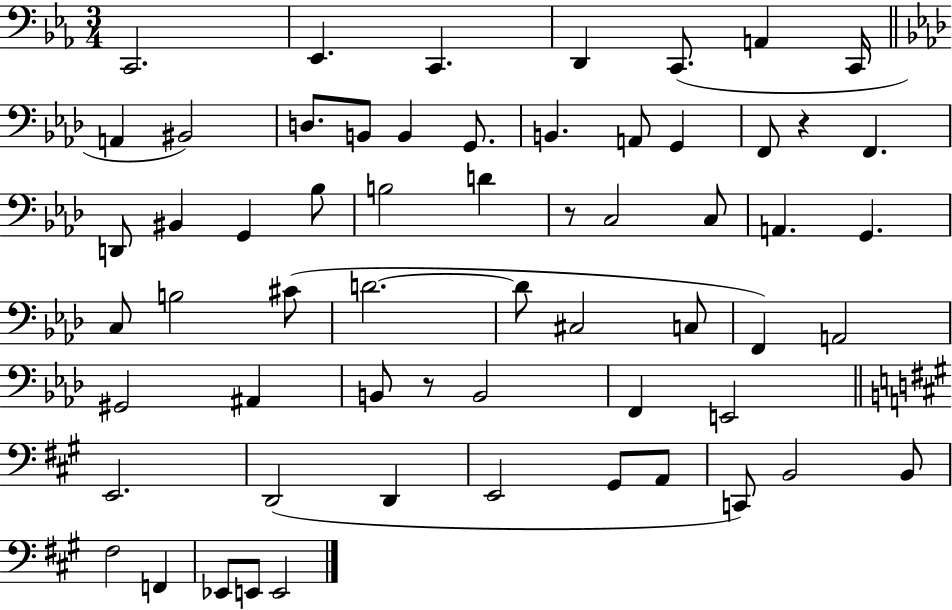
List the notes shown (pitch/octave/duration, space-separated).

C2/h. Eb2/q. C2/q. D2/q C2/e. A2/q C2/s A2/q B#2/h D3/e. B2/e B2/q G2/e. B2/q. A2/e G2/q F2/e R/q F2/q. D2/e B#2/q G2/q Bb3/e B3/h D4/q R/e C3/h C3/e A2/q. G2/q. C3/e B3/h C#4/e D4/h. D4/e C#3/h C3/e F2/q A2/h G#2/h A#2/q B2/e R/e B2/h F2/q E2/h E2/h. D2/h D2/q E2/h G#2/e A2/e C2/e B2/h B2/e F#3/h F2/q Eb2/e E2/e E2/h